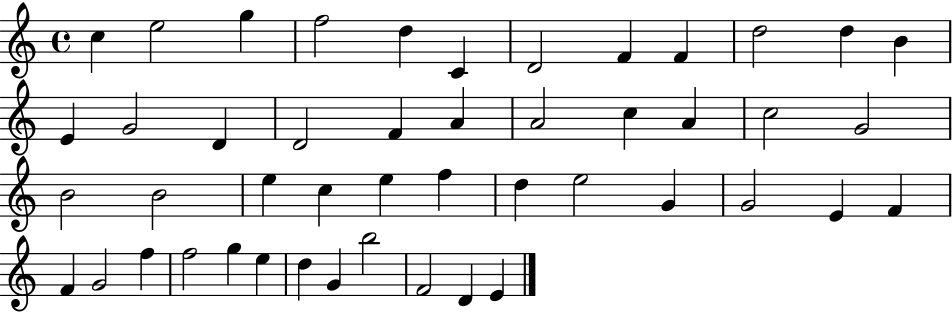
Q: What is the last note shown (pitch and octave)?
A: E4